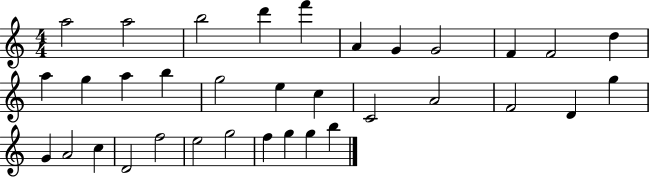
A5/h A5/h B5/h D6/q F6/q A4/q G4/q G4/h F4/q F4/h D5/q A5/q G5/q A5/q B5/q G5/h E5/q C5/q C4/h A4/h F4/h D4/q G5/q G4/q A4/h C5/q D4/h F5/h E5/h G5/h F5/q G5/q G5/q B5/q